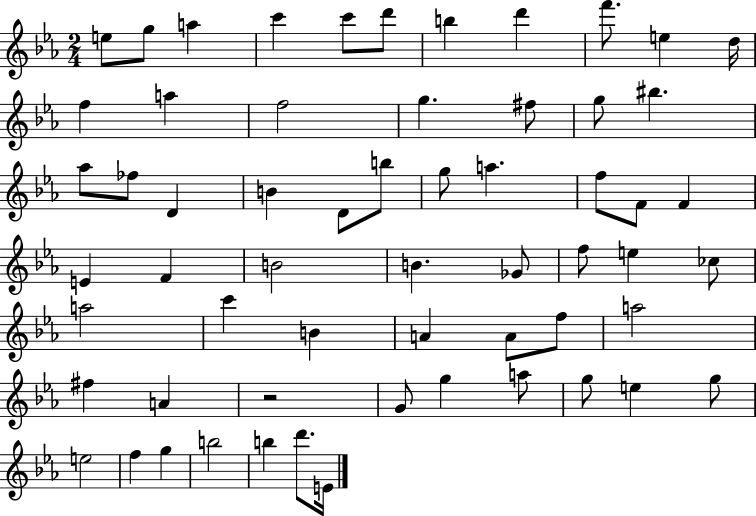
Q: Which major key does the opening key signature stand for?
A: Eb major